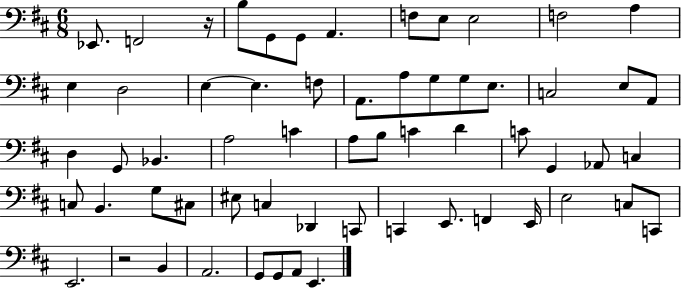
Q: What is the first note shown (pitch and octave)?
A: Eb2